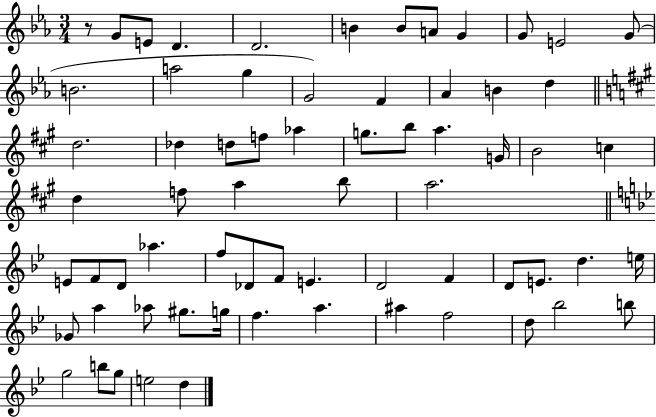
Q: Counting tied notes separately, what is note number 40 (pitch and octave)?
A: F5